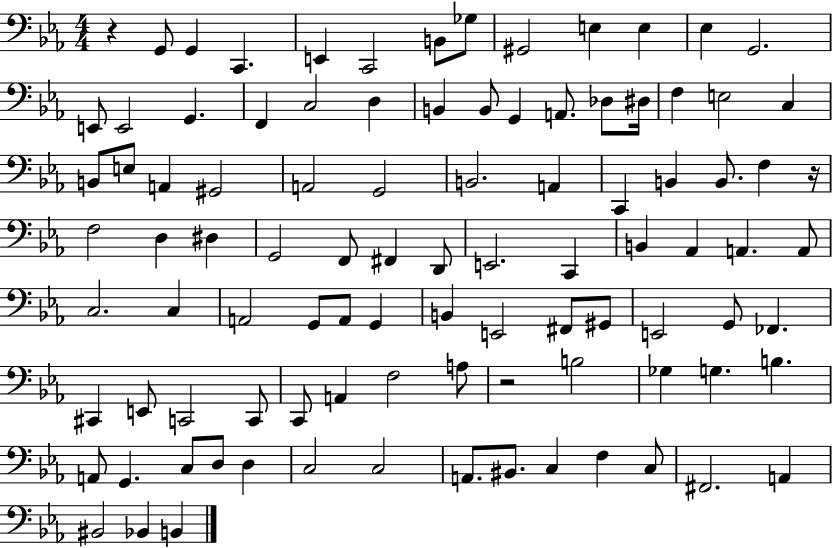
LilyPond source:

{
  \clef bass
  \numericTimeSignature
  \time 4/4
  \key ees \major
  r4 g,8 g,4 c,4. | e,4 c,2 b,8 ges8 | gis,2 e4 e4 | ees4 g,2. | \break e,8 e,2 g,4. | f,4 c2 d4 | b,4 b,8 g,4 a,8. des8 dis16 | f4 e2 c4 | \break b,8 e8 a,4 gis,2 | a,2 g,2 | b,2. a,4 | c,4 b,4 b,8. f4 r16 | \break f2 d4 dis4 | g,2 f,8 fis,4 d,8 | e,2. c,4 | b,4 aes,4 a,4. a,8 | \break c2. c4 | a,2 g,8 a,8 g,4 | b,4 e,2 fis,8 gis,8 | e,2 g,8 fes,4. | \break cis,4 e,8 c,2 c,8 | c,8 a,4 f2 a8 | r2 b2 | ges4 g4. b4. | \break a,8 g,4. c8 d8 d4 | c2 c2 | a,8. bis,8. c4 f4 c8 | fis,2. a,4 | \break bis,2 bes,4 b,4 | \bar "|."
}